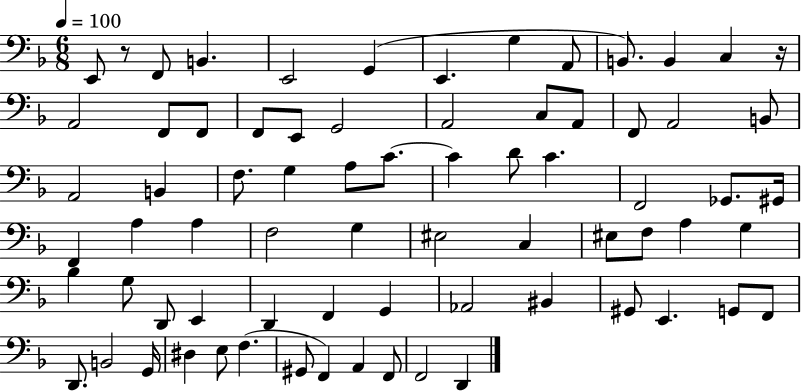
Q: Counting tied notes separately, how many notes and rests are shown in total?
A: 73